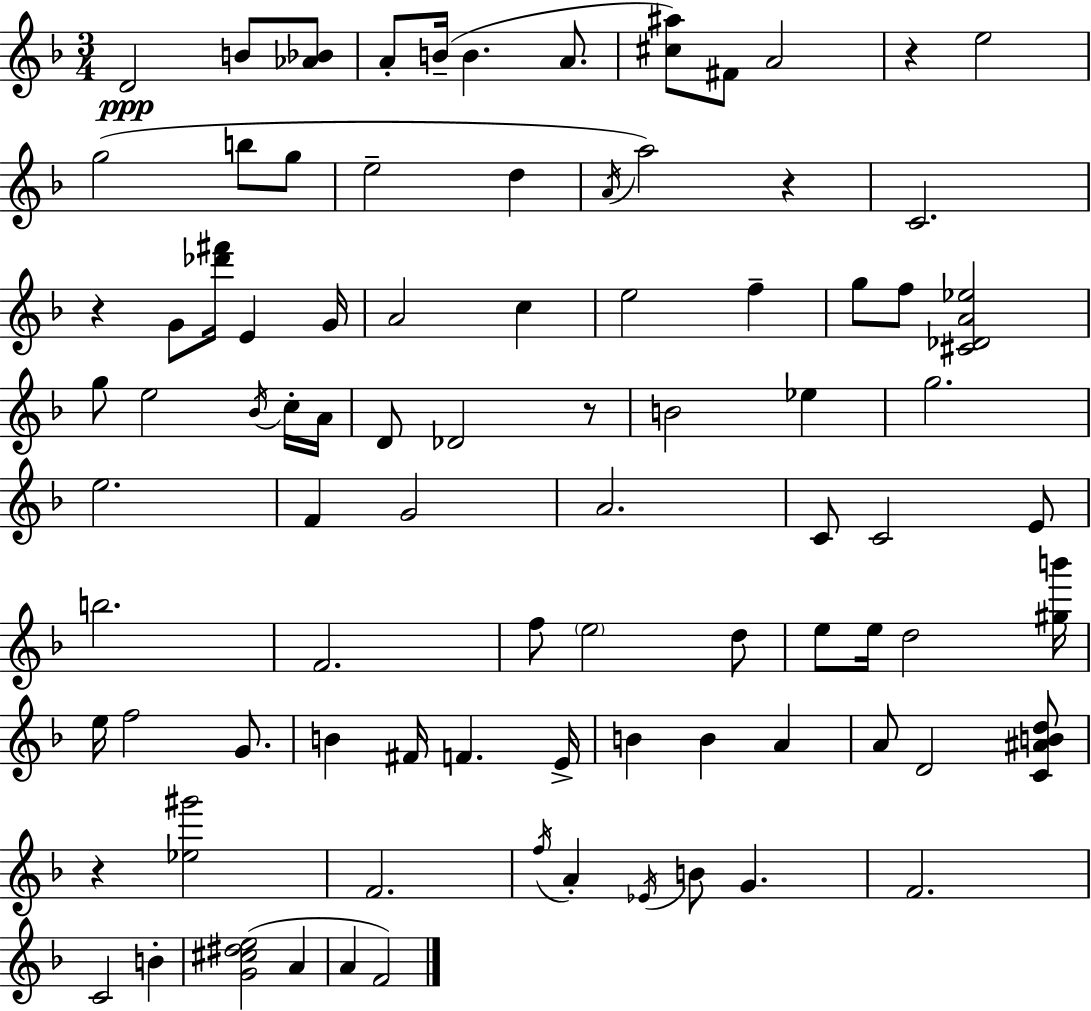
D4/h B4/e [Ab4,Bb4]/e A4/e B4/s B4/q. A4/e. [C#5,A#5]/e F#4/e A4/h R/q E5/h G5/h B5/e G5/e E5/h D5/q {A4/s} A5/h R/q C4/h. R/q G4/e [Db6,F#6]/s E4/q G4/s A4/h C5/q E5/h F5/q G5/e F5/e [C#4,Db4,A4,Eb5]/h G5/e E5/h {Bb4/s} C5/s A4/s D4/e Db4/h R/e B4/h Eb5/q G5/h. E5/h. F4/q G4/h A4/h. C4/e C4/h E4/e B5/h. F4/h. F5/e E5/h D5/e E5/e E5/s D5/h [G#5,B6]/s E5/s F5/h G4/e. B4/q F#4/s F4/q. E4/s B4/q B4/q A4/q A4/e D4/h [C4,A#4,B4,D5]/e R/q [Eb5,G#6]/h F4/h. {F5/s} A4/q {Eb4/s} B4/e G4/q. F4/h. C4/h B4/q [G4,C#5,D#5,E5]/h A4/q A4/q F4/h